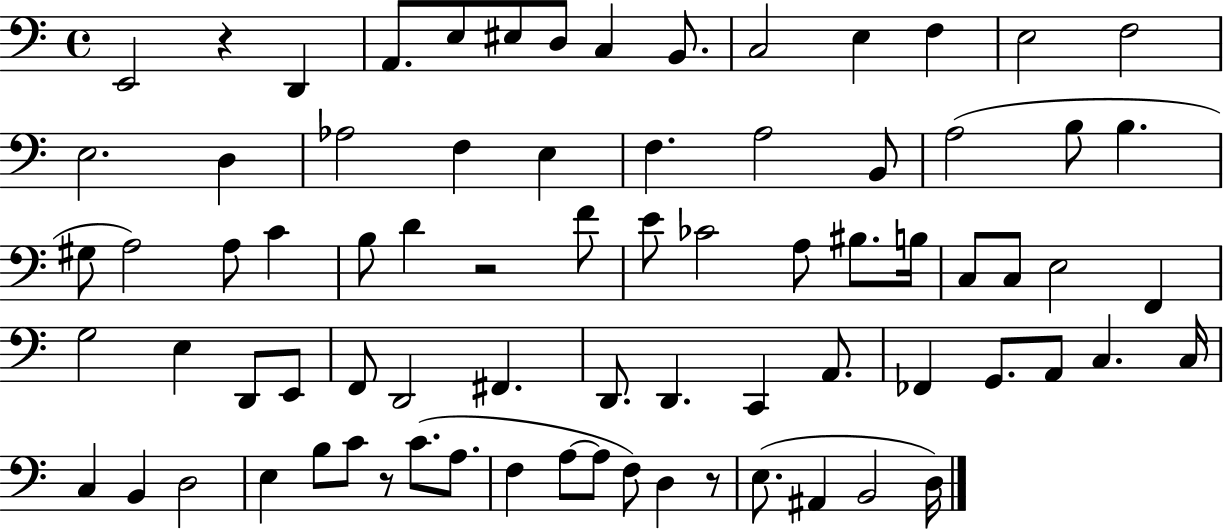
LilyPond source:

{
  \clef bass
  \time 4/4
  \defaultTimeSignature
  \key c \major
  e,2 r4 d,4 | a,8. e8 eis8 d8 c4 b,8. | c2 e4 f4 | e2 f2 | \break e2. d4 | aes2 f4 e4 | f4. a2 b,8 | a2( b8 b4. | \break gis8 a2) a8 c'4 | b8 d'4 r2 f'8 | e'8 ces'2 a8 bis8. b16 | c8 c8 e2 f,4 | \break g2 e4 d,8 e,8 | f,8 d,2 fis,4. | d,8. d,4. c,4 a,8. | fes,4 g,8. a,8 c4. c16 | \break c4 b,4 d2 | e4 b8 c'8 r8 c'8.( a8. | f4 a8~ a8 f8) d4 r8 | e8.( ais,4 b,2 d16) | \break \bar "|."
}